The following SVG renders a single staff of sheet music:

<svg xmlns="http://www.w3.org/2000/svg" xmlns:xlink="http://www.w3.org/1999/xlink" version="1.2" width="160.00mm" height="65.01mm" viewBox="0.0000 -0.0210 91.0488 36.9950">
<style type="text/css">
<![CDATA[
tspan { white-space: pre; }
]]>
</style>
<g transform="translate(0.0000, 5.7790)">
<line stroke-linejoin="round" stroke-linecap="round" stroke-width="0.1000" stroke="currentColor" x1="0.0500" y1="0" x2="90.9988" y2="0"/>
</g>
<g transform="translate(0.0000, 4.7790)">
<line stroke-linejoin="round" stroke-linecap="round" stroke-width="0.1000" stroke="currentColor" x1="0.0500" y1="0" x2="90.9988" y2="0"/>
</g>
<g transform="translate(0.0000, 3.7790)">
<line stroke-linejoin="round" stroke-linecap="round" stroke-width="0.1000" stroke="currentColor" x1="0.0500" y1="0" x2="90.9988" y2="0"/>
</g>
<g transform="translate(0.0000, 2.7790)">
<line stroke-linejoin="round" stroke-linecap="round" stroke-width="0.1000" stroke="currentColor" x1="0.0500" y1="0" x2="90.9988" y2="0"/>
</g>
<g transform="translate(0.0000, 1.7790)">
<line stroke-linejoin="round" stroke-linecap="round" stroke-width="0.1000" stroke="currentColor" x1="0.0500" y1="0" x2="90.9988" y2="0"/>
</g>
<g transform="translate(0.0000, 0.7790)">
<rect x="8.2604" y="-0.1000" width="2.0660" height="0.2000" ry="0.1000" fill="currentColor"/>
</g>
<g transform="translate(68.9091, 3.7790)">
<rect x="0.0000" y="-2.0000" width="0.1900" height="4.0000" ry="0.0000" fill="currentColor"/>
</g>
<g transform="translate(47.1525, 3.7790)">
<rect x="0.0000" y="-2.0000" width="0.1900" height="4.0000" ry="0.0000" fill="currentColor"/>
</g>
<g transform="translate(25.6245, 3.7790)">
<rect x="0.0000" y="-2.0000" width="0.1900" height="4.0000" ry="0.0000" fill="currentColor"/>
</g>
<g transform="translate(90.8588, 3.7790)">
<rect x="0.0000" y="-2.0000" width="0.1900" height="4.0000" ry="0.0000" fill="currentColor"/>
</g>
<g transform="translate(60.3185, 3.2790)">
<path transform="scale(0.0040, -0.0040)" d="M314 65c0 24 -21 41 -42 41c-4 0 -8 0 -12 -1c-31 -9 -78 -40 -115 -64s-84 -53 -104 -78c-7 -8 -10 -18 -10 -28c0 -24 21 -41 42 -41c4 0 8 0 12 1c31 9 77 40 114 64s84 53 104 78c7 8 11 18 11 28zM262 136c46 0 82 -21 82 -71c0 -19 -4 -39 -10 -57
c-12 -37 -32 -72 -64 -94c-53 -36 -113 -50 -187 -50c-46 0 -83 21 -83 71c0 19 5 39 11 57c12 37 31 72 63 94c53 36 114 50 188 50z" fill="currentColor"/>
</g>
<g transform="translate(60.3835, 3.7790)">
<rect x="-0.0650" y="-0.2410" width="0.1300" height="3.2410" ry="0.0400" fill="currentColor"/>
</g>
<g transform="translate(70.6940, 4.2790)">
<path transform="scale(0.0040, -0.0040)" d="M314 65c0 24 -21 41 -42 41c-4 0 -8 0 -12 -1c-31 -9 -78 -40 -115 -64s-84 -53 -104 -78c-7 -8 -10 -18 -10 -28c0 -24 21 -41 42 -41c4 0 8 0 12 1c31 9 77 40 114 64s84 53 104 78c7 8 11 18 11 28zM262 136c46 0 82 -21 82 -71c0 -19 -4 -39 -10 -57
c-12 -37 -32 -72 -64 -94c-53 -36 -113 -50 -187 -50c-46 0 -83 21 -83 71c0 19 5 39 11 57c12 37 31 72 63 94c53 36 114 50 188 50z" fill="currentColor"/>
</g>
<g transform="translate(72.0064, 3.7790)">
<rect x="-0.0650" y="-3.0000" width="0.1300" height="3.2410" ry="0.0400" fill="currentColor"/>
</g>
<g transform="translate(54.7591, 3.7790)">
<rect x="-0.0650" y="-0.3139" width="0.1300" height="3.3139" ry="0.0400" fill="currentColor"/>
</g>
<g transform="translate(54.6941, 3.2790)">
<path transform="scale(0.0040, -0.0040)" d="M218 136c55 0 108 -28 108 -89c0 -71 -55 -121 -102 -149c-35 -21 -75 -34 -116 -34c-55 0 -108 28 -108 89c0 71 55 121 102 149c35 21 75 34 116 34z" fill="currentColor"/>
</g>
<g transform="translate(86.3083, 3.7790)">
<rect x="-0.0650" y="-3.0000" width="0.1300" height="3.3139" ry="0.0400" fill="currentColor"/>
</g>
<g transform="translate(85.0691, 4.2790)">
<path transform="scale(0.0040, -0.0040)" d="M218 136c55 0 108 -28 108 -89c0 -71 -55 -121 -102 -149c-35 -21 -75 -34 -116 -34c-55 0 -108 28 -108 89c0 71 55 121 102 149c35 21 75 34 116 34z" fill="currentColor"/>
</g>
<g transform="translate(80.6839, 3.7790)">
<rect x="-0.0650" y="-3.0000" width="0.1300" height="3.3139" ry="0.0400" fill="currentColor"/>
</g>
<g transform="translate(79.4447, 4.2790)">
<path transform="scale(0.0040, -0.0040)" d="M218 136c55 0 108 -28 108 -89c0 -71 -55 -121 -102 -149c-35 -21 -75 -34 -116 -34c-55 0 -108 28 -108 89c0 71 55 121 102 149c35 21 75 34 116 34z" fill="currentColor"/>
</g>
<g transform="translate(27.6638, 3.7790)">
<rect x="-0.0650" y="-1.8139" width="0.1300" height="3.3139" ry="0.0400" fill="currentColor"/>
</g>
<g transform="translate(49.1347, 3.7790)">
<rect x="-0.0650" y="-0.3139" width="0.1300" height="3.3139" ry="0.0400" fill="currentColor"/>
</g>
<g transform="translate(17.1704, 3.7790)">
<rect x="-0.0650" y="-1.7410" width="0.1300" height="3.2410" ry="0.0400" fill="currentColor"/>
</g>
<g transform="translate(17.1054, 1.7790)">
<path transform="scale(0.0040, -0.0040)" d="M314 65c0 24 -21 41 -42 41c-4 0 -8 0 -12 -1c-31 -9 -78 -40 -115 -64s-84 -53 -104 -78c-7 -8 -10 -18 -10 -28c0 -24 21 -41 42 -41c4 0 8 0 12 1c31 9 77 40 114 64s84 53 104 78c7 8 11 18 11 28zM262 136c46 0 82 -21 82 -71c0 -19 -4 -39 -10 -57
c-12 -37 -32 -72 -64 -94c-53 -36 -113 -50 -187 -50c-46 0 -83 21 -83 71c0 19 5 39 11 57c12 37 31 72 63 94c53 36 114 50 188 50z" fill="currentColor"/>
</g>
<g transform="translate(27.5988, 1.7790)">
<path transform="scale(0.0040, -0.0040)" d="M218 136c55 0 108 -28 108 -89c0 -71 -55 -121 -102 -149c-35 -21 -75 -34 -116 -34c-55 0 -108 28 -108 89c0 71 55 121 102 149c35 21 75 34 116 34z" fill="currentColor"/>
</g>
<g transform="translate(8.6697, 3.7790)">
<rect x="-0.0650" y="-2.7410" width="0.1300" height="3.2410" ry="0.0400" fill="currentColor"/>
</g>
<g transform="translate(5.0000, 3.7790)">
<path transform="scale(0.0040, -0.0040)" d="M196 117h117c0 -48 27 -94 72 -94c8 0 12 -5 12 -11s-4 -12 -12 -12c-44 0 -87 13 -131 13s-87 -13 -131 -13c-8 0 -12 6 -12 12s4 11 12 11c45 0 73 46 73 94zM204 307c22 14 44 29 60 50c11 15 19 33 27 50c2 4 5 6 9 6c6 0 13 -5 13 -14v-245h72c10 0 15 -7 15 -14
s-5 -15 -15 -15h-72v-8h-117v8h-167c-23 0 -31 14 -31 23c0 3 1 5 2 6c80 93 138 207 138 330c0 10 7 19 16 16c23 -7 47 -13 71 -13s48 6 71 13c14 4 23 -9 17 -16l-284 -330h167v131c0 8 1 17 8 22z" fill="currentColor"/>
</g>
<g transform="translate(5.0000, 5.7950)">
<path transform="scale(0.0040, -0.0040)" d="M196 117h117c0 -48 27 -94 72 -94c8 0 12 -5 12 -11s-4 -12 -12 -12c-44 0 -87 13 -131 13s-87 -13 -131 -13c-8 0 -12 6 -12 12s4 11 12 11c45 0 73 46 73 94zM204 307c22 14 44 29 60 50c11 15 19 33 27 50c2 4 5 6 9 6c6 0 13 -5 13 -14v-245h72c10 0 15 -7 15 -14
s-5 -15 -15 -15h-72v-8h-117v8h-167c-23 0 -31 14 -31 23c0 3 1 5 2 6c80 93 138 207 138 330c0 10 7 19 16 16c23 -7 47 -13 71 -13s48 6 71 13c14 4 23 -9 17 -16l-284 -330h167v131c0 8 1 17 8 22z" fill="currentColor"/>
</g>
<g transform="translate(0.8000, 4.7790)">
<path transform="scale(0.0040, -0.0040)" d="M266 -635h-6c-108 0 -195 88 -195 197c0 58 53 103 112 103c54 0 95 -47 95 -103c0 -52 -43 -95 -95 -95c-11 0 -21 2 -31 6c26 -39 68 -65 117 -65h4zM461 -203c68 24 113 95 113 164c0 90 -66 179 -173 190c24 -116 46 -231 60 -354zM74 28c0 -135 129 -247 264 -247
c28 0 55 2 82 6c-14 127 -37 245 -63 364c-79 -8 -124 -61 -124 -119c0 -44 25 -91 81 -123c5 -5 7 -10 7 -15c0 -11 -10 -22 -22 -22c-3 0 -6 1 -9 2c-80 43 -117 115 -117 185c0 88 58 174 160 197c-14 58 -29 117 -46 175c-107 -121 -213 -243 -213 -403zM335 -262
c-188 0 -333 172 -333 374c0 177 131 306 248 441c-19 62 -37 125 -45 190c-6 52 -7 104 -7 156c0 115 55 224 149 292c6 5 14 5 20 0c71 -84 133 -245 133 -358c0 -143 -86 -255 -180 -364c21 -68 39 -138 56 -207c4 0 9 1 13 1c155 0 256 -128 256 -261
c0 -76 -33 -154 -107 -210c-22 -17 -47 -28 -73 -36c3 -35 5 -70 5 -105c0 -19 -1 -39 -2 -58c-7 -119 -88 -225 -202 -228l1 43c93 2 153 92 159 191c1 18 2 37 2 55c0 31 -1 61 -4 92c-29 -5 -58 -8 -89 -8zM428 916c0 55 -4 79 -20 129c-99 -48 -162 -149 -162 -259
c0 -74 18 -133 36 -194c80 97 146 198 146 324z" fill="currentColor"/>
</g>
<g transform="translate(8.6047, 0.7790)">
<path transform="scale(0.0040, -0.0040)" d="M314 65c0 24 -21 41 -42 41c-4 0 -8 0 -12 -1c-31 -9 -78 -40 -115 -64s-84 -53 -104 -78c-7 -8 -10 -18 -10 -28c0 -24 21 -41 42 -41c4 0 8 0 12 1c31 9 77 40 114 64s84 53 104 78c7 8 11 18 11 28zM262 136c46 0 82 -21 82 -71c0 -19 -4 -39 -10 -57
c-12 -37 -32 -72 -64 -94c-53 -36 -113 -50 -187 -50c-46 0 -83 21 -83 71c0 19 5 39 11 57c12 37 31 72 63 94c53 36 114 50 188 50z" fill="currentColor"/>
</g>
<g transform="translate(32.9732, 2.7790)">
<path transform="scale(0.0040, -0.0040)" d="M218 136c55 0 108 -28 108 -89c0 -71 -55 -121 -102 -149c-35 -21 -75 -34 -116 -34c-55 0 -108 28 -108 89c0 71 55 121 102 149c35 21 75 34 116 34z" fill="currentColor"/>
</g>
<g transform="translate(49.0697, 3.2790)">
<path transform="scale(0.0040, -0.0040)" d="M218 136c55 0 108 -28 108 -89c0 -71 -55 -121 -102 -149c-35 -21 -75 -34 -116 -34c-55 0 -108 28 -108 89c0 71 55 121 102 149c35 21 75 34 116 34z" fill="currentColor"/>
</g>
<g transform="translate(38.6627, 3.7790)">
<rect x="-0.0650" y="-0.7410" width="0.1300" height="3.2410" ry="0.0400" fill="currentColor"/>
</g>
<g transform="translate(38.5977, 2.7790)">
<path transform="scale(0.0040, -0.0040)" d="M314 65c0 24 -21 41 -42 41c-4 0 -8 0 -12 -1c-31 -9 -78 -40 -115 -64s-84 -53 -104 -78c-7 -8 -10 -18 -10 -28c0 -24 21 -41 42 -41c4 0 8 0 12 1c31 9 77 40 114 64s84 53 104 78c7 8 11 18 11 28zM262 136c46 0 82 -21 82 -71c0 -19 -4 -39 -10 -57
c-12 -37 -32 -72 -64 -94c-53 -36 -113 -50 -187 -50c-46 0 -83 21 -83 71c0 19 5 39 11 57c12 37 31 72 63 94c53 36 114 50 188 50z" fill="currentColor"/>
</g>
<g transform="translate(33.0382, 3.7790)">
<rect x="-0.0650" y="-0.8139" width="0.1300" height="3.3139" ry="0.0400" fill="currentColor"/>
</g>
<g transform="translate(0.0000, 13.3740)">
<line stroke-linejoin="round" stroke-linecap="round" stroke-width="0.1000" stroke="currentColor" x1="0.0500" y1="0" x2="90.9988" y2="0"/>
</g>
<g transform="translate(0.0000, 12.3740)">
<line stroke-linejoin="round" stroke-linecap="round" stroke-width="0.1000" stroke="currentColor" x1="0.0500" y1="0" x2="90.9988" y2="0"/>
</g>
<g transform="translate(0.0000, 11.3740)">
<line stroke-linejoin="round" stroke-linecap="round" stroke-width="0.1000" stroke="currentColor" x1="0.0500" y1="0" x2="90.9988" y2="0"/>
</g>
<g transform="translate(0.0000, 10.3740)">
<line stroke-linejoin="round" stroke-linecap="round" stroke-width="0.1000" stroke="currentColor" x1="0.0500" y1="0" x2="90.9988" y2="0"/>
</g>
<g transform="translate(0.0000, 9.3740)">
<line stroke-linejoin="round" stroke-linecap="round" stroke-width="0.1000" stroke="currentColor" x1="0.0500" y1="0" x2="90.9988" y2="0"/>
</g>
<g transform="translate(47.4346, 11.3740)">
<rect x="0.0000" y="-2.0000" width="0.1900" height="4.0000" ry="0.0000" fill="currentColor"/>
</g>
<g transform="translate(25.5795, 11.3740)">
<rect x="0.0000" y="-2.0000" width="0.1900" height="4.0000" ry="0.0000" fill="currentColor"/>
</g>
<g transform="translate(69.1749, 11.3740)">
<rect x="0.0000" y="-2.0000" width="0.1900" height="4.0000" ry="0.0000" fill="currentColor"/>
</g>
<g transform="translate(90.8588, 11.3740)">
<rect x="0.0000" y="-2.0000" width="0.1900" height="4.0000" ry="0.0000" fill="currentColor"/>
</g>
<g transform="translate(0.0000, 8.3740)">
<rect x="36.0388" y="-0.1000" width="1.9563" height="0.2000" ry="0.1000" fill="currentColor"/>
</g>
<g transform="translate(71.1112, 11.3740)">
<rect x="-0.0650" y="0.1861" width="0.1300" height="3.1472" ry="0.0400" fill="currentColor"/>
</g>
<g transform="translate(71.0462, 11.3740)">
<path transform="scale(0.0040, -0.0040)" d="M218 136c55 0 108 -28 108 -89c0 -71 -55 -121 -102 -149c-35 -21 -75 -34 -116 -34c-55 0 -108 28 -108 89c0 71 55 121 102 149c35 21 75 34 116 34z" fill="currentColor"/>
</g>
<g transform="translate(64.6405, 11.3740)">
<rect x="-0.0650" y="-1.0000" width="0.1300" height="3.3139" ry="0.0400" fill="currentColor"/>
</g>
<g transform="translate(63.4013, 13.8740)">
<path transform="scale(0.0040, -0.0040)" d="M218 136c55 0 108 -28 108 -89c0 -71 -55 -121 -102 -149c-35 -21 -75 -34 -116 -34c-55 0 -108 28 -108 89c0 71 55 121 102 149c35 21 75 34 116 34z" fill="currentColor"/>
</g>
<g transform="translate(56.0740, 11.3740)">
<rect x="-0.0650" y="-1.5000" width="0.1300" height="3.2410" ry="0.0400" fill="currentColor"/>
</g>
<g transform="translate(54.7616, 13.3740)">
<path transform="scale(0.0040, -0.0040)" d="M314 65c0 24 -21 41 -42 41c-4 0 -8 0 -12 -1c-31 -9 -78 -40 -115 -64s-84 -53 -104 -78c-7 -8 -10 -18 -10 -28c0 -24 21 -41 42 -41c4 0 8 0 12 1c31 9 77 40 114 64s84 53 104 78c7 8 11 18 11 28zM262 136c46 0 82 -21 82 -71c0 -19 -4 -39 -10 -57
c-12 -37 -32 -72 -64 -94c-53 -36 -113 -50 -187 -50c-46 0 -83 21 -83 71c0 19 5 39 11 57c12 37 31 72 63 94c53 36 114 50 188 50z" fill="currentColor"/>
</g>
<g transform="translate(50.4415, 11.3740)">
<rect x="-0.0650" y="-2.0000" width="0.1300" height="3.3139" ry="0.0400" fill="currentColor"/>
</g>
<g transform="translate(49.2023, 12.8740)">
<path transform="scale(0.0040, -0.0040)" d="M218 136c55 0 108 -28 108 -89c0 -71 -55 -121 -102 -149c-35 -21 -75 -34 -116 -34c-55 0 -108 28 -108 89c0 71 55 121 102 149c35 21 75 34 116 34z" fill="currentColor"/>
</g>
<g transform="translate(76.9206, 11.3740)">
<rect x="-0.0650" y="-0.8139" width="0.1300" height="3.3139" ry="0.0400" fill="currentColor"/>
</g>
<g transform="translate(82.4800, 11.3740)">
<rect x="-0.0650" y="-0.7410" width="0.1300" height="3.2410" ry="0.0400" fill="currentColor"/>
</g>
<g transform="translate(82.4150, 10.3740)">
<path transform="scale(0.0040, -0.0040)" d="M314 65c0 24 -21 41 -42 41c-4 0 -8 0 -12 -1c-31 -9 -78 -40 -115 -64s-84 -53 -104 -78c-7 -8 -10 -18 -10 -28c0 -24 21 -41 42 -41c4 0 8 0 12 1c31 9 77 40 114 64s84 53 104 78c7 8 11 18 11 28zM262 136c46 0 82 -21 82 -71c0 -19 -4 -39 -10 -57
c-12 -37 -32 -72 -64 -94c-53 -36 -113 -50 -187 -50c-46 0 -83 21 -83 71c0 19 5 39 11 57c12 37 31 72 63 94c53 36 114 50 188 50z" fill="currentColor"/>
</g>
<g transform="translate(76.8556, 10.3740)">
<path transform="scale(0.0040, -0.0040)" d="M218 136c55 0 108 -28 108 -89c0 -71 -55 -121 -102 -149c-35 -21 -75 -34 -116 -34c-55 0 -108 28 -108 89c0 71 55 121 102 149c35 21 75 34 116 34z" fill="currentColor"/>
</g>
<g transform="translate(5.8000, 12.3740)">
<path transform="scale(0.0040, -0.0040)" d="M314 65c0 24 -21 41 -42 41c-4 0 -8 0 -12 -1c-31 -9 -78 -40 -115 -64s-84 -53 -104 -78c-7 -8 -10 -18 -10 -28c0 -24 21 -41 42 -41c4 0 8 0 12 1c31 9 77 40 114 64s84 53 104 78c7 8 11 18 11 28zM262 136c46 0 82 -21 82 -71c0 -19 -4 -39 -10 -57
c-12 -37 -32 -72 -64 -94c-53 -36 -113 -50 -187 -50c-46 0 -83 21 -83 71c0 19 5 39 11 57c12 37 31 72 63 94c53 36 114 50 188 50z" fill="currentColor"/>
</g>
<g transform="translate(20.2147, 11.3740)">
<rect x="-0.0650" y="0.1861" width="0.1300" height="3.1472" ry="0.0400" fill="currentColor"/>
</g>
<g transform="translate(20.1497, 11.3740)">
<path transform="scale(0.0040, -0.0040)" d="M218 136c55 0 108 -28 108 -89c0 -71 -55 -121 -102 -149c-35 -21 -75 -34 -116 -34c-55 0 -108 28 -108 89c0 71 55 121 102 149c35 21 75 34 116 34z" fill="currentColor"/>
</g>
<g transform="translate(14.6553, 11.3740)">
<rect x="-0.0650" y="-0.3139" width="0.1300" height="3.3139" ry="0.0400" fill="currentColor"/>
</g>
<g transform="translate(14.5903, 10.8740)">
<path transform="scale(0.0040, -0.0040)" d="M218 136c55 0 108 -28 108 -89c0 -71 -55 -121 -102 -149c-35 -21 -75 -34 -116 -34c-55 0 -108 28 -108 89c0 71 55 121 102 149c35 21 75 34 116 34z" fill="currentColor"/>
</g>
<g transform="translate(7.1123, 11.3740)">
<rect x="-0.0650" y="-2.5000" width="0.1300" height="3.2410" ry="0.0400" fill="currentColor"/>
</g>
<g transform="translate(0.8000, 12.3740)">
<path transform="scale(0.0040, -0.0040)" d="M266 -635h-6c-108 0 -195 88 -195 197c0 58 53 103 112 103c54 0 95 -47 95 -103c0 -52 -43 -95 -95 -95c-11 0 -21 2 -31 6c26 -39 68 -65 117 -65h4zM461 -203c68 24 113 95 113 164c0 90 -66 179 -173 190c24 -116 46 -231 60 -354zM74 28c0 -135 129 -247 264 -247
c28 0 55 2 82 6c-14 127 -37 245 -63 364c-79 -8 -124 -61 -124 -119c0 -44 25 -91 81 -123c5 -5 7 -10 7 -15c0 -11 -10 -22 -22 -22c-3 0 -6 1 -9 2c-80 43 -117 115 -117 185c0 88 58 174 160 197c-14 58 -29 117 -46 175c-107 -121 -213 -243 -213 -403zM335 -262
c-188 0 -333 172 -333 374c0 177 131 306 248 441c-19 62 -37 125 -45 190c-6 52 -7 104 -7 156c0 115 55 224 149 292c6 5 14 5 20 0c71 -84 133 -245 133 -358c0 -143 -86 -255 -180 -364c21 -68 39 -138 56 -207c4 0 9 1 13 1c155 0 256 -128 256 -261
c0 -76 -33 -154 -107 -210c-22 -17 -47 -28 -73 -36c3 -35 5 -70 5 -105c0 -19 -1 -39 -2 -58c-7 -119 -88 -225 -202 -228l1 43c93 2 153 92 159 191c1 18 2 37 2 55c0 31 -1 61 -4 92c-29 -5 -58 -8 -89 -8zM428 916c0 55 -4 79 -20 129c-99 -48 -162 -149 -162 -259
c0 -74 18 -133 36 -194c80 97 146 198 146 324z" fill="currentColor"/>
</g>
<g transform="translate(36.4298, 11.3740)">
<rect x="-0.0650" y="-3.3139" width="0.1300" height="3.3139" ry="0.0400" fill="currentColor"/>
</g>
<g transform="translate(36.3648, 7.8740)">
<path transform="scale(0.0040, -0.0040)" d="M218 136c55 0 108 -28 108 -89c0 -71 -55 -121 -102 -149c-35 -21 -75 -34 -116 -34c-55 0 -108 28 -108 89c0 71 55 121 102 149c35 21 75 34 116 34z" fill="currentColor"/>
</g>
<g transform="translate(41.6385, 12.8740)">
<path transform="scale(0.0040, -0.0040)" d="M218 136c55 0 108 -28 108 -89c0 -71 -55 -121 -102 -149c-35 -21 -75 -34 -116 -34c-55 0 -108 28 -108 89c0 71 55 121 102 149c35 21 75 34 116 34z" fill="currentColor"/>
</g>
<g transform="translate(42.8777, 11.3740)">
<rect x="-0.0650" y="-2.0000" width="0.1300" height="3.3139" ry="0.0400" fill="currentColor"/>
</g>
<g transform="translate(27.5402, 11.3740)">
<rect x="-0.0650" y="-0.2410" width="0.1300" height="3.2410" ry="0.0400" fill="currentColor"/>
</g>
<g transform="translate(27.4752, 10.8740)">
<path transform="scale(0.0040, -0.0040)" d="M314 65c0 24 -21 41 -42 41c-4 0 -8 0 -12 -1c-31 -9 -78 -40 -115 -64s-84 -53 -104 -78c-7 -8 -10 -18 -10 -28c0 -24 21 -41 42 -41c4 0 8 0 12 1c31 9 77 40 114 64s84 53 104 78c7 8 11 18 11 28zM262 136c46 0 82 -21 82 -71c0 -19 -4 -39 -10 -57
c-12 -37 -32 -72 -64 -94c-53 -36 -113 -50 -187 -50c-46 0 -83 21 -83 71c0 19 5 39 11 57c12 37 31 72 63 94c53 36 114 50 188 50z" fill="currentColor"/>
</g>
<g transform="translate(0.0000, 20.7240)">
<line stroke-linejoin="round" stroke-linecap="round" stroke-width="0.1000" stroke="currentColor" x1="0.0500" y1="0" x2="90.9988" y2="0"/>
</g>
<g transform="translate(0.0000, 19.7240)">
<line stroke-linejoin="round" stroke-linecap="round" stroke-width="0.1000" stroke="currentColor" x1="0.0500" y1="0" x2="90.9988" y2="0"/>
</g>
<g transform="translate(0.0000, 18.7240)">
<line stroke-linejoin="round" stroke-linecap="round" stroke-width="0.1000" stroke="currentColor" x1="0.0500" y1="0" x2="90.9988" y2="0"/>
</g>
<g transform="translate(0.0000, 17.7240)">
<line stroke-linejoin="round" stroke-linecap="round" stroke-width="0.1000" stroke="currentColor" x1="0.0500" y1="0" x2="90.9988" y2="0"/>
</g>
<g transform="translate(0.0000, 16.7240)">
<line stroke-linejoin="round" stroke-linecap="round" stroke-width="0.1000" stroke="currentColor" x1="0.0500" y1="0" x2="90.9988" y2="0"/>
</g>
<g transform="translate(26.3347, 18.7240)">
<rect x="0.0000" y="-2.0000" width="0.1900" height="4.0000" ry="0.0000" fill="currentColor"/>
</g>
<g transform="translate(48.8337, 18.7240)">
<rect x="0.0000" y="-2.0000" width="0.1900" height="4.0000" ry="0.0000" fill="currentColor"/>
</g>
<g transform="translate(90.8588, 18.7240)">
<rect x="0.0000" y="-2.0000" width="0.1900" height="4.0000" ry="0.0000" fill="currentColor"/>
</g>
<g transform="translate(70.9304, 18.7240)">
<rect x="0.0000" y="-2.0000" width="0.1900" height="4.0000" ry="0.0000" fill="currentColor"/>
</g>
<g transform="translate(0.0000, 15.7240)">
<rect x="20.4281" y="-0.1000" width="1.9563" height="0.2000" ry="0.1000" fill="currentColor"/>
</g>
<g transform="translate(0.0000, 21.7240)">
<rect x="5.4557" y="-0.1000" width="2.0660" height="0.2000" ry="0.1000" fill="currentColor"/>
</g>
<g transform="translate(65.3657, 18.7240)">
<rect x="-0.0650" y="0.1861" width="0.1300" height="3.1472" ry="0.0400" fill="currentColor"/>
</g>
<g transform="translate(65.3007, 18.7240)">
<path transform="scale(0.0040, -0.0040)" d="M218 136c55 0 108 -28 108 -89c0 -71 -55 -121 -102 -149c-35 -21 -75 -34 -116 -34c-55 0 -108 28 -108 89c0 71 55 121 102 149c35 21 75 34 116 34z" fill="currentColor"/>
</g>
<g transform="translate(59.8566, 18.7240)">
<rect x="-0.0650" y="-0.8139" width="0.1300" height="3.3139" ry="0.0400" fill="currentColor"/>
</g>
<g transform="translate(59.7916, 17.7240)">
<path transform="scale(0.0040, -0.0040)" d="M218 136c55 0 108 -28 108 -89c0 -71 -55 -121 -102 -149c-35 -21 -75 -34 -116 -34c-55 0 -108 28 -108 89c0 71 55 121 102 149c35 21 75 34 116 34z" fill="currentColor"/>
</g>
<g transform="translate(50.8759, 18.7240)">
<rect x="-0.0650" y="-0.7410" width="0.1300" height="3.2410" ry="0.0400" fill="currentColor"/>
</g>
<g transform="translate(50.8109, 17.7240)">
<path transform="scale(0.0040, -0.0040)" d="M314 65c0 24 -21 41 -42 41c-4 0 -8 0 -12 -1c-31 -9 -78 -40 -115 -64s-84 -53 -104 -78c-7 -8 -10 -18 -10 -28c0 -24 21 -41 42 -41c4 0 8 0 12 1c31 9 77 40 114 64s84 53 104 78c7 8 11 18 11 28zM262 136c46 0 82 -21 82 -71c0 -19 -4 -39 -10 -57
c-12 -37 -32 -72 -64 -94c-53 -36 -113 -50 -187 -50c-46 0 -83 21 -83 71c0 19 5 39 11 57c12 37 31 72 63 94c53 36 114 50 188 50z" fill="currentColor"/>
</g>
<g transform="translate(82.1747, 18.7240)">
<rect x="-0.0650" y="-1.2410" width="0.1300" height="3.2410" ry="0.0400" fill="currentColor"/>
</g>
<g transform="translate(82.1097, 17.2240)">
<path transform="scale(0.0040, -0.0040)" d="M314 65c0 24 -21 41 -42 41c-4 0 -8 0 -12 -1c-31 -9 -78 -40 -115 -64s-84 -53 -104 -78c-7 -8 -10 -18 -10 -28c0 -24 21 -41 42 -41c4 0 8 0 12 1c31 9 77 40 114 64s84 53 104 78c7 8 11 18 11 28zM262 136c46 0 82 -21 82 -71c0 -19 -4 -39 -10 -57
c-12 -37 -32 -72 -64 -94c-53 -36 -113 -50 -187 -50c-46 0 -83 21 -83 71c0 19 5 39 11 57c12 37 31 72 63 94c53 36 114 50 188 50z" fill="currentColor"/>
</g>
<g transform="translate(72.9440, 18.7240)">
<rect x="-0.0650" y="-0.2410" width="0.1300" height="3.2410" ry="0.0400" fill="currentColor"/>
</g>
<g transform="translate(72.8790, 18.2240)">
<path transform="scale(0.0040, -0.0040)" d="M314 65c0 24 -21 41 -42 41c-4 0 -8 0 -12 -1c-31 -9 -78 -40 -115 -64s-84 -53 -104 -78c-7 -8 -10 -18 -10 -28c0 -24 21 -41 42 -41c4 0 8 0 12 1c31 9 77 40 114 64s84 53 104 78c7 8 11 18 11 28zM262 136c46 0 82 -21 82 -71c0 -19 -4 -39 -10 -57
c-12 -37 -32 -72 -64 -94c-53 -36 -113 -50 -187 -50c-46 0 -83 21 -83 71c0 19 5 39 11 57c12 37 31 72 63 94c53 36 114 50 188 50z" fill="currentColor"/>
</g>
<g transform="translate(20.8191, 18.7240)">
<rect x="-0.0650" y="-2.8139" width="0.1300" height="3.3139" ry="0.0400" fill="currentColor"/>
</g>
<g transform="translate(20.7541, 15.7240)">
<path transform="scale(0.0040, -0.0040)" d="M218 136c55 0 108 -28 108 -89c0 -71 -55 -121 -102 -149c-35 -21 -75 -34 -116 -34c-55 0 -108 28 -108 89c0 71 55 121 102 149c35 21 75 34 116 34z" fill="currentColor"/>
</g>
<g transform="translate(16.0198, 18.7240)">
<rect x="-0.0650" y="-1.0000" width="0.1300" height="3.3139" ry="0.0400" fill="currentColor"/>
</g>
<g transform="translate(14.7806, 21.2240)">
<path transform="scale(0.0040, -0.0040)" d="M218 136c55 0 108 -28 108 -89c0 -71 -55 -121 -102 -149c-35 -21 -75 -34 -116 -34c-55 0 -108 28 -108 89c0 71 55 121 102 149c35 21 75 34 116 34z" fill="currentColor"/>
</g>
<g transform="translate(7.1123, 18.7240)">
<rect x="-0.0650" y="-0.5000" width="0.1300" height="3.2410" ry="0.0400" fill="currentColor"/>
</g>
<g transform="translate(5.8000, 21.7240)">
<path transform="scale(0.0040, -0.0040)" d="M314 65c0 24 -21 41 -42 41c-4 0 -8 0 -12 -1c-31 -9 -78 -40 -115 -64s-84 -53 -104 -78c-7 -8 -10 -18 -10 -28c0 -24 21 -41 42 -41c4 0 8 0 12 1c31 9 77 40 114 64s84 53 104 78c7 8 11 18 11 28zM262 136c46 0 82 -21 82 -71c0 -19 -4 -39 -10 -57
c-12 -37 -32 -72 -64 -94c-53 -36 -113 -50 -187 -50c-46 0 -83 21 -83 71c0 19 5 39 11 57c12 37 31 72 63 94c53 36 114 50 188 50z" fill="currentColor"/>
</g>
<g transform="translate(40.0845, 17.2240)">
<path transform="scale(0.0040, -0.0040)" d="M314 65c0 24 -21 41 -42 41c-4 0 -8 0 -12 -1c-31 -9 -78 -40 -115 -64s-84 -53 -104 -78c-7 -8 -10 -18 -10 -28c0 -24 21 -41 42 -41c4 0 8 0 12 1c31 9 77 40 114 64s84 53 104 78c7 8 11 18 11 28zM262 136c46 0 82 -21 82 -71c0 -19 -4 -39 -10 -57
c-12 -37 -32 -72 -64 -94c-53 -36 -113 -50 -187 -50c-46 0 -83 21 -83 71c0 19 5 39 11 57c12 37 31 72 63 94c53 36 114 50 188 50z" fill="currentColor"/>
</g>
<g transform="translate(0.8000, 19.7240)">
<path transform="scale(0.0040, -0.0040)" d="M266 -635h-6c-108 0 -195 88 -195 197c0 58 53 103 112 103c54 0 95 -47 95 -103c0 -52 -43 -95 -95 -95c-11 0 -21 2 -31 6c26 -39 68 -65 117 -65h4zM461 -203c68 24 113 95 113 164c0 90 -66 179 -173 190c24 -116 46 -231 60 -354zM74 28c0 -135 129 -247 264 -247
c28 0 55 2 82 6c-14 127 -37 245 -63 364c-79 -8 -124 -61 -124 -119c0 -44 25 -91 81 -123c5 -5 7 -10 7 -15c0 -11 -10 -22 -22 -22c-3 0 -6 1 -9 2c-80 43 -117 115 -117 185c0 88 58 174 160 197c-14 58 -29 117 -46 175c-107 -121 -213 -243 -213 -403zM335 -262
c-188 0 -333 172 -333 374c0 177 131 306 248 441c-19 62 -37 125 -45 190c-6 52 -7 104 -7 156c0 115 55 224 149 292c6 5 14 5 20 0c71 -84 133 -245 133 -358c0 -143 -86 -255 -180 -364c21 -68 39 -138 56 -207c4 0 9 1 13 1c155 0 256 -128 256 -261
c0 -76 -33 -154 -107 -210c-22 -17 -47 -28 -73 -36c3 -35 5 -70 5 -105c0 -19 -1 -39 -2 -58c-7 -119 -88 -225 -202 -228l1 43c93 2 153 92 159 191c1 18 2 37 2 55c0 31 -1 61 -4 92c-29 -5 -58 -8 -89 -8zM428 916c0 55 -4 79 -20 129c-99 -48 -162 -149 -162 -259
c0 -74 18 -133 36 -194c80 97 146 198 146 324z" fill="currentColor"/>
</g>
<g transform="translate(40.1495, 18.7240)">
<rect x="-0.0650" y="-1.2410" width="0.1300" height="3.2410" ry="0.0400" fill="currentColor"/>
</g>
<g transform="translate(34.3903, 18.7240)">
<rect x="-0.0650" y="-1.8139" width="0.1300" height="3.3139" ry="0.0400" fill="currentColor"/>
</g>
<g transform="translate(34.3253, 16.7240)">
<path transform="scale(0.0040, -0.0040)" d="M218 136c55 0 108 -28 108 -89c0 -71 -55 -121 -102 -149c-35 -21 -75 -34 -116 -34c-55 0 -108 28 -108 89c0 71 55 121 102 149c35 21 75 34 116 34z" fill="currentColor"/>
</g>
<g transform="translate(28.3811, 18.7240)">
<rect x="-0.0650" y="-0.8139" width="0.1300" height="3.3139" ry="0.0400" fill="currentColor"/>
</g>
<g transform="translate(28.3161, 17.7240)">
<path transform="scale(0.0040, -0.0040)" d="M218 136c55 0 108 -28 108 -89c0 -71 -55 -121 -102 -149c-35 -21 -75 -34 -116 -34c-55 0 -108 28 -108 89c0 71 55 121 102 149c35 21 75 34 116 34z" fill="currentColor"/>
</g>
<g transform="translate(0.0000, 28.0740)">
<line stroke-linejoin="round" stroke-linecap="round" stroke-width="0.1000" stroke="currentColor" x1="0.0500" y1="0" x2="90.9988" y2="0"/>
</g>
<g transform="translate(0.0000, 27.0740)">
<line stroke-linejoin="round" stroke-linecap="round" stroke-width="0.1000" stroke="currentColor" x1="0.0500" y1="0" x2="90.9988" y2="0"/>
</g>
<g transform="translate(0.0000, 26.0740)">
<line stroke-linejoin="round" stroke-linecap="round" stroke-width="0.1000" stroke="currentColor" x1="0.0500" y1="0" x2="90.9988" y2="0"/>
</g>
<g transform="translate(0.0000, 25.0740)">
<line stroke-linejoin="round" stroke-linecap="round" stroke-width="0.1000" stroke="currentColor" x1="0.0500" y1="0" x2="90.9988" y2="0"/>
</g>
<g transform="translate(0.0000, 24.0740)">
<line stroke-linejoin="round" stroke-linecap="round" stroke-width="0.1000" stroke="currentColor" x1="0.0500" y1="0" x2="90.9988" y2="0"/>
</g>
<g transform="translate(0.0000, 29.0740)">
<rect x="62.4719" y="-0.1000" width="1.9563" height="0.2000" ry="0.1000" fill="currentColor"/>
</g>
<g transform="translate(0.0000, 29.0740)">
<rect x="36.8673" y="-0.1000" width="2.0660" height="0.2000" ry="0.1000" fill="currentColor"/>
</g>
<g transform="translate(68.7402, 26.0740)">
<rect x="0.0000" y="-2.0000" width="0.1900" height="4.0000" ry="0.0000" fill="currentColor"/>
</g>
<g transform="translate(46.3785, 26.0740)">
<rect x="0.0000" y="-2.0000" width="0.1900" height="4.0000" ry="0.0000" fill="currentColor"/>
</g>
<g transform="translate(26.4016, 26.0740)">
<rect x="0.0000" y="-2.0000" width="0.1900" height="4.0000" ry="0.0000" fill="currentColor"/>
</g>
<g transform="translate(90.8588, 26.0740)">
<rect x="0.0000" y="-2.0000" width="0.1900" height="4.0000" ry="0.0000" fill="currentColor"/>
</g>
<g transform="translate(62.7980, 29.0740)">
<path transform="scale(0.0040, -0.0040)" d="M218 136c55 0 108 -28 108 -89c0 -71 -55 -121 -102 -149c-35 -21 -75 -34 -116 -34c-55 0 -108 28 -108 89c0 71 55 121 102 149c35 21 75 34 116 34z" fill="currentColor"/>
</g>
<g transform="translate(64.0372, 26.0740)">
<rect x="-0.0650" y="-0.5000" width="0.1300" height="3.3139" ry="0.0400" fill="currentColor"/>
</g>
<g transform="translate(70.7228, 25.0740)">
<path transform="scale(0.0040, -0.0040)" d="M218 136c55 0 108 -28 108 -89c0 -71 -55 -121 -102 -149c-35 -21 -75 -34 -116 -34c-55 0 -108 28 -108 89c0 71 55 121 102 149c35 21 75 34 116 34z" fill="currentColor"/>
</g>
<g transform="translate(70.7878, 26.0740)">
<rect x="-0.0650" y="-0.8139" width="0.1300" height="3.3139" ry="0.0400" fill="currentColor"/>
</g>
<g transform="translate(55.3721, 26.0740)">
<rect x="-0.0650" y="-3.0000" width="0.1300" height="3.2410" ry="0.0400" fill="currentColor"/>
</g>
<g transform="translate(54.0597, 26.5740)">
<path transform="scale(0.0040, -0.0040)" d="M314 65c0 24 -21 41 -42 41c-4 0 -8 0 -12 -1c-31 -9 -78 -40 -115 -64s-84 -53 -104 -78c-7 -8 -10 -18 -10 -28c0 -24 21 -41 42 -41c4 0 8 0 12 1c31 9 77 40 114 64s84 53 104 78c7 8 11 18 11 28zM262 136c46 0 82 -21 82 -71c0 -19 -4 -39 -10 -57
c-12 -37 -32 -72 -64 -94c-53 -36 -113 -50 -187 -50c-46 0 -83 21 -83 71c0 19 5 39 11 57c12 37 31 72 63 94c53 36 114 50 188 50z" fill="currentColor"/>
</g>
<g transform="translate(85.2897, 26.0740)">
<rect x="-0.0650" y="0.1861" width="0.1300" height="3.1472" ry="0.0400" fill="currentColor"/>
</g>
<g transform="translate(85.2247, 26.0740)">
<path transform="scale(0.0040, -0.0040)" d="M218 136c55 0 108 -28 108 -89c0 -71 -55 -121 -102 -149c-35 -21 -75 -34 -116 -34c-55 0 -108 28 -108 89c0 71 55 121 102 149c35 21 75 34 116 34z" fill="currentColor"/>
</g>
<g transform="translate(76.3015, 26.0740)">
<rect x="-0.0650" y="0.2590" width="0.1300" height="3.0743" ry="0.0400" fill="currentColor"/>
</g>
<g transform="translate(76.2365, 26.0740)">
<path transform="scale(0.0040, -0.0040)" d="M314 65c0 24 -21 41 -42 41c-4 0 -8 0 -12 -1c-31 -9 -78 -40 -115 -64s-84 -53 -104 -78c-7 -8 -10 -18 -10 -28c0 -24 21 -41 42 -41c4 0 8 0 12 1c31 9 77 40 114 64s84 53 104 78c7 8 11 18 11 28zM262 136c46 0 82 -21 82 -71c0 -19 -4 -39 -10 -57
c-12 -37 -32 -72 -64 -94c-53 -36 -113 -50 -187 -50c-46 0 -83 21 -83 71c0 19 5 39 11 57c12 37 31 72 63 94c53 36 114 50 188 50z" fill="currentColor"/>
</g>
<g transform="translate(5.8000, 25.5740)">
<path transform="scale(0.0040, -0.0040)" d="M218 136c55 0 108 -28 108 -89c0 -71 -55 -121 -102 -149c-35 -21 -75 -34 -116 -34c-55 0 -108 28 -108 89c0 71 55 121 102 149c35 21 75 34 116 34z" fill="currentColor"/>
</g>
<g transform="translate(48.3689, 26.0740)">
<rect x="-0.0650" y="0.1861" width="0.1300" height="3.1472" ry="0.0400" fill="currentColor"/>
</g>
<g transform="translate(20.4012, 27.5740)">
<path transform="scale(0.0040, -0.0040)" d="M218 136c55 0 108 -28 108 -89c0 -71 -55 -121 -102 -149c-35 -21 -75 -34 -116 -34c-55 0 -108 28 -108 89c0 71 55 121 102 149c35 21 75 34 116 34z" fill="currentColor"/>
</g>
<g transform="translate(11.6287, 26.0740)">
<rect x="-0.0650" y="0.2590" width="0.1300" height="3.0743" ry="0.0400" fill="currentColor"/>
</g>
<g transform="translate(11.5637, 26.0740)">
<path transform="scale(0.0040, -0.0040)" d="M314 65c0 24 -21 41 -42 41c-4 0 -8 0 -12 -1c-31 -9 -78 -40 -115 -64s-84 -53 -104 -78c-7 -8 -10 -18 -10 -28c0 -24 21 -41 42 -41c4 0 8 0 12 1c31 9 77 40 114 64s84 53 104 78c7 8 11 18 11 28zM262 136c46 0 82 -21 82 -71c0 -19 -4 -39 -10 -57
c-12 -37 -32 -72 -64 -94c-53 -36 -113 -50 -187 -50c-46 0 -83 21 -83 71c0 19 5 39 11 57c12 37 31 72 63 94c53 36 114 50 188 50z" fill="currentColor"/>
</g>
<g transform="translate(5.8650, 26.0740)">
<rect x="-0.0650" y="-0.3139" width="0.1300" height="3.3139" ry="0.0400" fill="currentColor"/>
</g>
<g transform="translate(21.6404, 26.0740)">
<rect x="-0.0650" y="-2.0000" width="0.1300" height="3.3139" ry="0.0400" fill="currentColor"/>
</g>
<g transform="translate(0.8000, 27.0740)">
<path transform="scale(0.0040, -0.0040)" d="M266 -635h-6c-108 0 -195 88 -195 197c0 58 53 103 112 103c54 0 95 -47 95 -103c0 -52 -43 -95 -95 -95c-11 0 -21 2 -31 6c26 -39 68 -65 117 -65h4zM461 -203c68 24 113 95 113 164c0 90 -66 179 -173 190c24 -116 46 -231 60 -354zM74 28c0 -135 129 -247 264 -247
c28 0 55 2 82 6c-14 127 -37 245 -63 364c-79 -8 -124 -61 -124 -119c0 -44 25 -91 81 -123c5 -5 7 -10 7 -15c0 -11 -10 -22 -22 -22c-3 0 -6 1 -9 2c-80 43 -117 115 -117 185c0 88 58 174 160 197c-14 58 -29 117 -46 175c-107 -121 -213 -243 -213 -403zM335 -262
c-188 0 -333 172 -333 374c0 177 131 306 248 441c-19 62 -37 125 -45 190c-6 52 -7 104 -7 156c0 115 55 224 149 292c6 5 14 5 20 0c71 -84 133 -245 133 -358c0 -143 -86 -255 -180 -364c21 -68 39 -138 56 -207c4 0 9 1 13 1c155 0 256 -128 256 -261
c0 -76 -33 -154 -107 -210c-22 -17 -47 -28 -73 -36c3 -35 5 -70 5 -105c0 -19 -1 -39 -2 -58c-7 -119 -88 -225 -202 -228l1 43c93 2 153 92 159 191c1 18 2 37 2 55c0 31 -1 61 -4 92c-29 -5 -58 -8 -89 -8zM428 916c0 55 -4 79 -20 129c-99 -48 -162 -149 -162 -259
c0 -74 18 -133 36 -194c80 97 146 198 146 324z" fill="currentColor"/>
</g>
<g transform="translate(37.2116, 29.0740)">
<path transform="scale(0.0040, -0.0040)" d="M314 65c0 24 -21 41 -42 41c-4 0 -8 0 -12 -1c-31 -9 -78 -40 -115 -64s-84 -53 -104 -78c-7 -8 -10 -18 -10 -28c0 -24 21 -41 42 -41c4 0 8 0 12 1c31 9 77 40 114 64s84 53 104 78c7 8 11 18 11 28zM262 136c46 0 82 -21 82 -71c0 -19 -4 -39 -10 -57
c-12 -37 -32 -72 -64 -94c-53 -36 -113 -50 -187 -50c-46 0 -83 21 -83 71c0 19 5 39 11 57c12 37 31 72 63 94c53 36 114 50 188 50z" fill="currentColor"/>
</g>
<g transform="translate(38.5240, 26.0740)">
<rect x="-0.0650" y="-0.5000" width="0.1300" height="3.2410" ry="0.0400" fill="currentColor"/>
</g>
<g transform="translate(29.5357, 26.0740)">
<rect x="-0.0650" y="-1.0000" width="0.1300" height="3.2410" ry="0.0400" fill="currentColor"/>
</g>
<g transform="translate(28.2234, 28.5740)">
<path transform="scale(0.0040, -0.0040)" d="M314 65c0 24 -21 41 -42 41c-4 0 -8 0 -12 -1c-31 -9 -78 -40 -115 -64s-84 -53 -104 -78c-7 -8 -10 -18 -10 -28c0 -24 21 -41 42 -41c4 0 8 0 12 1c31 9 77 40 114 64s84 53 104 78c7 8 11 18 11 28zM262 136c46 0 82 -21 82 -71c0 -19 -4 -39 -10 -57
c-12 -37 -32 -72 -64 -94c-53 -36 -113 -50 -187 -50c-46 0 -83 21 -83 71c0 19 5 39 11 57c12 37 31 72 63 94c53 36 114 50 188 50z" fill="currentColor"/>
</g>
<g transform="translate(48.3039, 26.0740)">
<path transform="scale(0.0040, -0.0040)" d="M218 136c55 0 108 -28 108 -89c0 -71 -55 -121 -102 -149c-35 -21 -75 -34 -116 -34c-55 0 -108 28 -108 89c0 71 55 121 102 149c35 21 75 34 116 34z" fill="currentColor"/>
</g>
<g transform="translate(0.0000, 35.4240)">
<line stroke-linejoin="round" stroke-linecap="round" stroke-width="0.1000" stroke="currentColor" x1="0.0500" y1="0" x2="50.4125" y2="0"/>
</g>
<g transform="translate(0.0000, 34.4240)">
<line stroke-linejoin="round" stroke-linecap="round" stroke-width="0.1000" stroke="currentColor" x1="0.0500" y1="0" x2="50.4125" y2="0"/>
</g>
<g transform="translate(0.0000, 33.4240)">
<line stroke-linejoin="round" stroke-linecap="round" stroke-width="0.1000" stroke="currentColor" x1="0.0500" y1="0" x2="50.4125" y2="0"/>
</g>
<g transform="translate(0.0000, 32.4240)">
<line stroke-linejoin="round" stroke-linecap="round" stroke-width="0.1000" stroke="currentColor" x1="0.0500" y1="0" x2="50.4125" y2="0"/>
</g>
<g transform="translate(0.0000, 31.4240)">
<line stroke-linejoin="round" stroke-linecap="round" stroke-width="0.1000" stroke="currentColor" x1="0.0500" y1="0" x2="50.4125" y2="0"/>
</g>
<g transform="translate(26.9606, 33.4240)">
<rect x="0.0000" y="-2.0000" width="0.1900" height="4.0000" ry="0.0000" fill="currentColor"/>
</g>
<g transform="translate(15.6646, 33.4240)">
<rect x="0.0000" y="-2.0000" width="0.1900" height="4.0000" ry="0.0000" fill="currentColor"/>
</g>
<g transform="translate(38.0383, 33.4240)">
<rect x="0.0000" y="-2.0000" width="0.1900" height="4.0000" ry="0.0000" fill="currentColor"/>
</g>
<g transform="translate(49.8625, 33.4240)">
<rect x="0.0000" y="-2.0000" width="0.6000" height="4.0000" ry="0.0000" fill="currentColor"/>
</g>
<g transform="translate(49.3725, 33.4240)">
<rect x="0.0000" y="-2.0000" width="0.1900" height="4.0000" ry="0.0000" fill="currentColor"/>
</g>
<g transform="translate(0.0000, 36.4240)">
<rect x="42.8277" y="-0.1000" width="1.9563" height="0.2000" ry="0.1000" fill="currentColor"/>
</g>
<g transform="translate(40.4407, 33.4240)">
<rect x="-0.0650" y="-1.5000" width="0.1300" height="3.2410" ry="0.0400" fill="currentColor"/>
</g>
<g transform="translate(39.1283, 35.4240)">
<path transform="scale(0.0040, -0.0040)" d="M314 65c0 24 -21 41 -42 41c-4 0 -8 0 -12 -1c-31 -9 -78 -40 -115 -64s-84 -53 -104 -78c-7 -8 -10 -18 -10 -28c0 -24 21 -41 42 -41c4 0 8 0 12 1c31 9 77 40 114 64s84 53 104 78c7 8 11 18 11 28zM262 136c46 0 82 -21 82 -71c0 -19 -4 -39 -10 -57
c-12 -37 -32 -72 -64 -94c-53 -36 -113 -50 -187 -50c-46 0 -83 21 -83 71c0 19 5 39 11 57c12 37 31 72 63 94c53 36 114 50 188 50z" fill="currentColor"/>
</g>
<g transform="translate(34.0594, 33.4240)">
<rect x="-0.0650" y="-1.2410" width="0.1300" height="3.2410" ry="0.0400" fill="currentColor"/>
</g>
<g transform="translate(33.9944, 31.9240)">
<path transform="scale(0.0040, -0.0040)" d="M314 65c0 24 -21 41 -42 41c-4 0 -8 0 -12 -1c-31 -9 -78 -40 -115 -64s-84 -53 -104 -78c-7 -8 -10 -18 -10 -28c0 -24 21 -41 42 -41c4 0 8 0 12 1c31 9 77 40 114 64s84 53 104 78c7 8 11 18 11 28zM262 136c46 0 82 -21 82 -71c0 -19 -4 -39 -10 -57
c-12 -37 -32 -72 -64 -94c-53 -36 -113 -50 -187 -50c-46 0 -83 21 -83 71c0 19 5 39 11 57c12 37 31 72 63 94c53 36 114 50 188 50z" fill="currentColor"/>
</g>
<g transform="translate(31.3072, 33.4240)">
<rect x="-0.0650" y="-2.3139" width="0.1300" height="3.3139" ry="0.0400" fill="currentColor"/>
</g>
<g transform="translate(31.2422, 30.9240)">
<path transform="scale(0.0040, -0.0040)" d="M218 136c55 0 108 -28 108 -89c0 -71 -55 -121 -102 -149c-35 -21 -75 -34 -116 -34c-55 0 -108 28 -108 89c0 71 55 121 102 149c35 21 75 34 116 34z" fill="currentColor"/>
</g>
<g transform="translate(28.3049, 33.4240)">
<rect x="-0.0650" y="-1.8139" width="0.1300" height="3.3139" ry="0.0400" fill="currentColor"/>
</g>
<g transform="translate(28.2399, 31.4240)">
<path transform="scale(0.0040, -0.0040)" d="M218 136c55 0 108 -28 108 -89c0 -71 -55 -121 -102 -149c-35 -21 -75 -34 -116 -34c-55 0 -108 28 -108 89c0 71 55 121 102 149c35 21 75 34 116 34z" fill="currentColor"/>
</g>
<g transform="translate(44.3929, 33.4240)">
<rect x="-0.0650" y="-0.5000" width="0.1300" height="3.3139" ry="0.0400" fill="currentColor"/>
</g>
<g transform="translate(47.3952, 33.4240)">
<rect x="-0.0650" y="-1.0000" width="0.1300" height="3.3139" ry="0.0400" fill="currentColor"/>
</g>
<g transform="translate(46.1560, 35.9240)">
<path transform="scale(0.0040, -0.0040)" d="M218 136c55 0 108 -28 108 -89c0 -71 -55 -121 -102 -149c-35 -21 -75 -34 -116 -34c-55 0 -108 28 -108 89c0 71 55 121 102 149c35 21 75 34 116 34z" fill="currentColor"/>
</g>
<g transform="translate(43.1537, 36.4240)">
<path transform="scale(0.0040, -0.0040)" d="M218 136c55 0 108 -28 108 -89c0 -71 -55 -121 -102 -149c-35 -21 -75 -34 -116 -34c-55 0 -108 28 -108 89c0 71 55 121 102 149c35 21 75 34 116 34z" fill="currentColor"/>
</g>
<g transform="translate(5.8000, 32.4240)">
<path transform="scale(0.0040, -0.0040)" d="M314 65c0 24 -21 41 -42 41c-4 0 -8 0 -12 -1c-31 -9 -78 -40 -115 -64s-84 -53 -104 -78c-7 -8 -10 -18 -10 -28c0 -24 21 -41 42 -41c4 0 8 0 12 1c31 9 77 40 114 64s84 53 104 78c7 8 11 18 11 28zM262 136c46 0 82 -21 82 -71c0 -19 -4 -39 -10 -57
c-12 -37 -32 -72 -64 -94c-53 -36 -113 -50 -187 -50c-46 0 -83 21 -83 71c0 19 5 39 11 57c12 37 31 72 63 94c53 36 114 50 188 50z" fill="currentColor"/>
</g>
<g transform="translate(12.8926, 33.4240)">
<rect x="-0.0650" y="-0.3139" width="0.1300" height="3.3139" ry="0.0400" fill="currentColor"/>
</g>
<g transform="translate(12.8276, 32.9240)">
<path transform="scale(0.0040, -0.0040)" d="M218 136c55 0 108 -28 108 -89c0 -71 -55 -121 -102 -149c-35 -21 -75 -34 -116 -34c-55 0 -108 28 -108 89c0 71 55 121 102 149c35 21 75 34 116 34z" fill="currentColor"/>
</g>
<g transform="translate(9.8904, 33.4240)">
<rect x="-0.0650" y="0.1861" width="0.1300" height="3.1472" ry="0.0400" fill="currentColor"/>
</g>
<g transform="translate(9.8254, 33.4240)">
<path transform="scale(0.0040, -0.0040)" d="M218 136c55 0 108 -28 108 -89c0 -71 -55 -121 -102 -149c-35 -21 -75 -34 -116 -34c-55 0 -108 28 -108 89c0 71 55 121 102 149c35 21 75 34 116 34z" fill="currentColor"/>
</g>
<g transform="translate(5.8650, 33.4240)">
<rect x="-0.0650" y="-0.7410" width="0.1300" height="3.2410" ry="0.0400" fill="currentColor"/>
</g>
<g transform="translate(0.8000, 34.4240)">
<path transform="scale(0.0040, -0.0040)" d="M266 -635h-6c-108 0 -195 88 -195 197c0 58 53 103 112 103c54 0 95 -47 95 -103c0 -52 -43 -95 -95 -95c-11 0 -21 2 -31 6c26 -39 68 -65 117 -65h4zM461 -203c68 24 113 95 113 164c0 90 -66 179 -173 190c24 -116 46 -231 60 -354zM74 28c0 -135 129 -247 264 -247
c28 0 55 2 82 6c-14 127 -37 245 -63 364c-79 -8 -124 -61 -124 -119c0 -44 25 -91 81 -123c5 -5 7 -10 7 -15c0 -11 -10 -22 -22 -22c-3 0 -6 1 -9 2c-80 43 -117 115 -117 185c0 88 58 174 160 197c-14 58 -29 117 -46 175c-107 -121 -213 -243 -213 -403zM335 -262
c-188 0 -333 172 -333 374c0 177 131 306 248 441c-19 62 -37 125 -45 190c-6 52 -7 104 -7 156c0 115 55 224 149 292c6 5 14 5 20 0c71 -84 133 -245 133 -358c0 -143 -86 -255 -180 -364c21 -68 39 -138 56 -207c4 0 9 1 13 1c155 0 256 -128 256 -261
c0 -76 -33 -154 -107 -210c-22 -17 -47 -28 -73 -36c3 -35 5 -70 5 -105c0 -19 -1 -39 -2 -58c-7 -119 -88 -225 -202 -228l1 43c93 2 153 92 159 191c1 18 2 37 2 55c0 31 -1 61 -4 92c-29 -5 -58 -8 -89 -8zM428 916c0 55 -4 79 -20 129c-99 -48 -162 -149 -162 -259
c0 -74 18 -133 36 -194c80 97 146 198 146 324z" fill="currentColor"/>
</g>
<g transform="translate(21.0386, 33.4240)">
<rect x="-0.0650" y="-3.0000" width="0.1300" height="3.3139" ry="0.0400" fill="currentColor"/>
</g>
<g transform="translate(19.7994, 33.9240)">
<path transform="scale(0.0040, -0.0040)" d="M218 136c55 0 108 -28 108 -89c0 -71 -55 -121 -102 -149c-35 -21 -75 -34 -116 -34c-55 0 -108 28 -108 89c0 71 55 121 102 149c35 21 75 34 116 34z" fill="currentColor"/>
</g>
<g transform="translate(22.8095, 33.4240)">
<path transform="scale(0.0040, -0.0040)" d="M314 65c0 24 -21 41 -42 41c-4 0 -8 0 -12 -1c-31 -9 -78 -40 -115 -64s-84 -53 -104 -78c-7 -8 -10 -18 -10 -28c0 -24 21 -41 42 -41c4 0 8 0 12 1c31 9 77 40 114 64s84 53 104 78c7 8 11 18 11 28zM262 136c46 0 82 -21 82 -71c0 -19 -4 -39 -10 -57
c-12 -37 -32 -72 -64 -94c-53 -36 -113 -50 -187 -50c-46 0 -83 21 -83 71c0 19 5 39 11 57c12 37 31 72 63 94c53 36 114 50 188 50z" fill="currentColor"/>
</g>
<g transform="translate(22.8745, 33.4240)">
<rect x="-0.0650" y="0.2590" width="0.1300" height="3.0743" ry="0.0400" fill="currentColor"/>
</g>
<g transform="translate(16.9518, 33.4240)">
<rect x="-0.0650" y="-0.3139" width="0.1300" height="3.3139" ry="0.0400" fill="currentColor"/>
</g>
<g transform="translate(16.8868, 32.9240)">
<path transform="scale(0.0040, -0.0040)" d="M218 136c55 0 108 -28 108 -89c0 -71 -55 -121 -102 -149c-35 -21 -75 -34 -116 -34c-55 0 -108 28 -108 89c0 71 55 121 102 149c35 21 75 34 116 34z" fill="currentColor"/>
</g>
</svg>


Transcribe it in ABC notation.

X:1
T:
M:4/4
L:1/8
K:C
a4 f4 | f2 d2 d4 | c2 c2 c4 | A4 A2 A2 |
G4 c2 B2 | c4 b2 F2 | F2 E4 D2 | B2 d2 d4 |
C4 D2 a2 | d2 f2 e4 | d4 d2 B2 | c4 e4 |
c2 B4 F2 | D4 C4 | B2 A4 C2 | d2 B4 B2 |
d4 B2 c2 | c2 A2 B4 | f2 g2 e4 | E4 C2 D2 |]